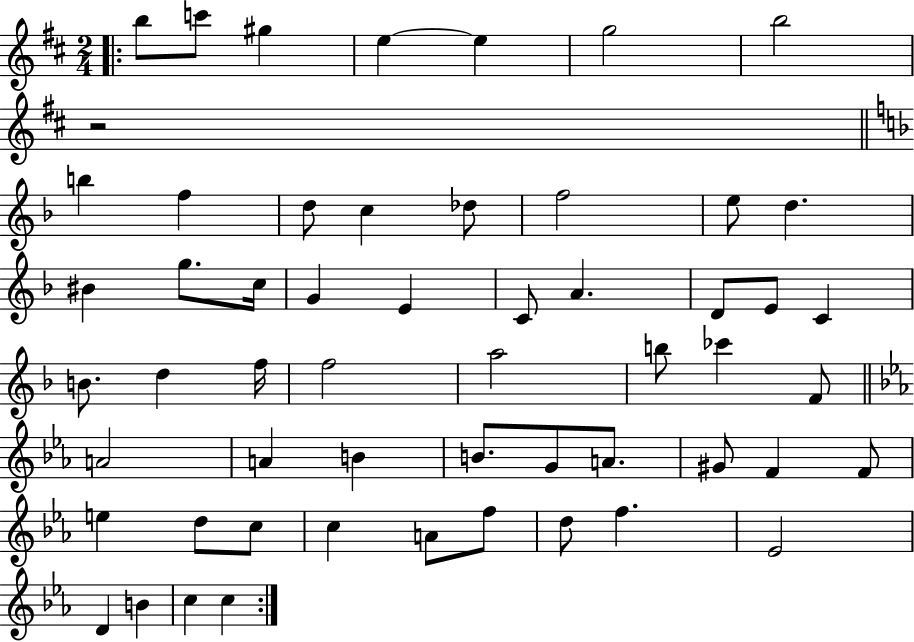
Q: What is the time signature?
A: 2/4